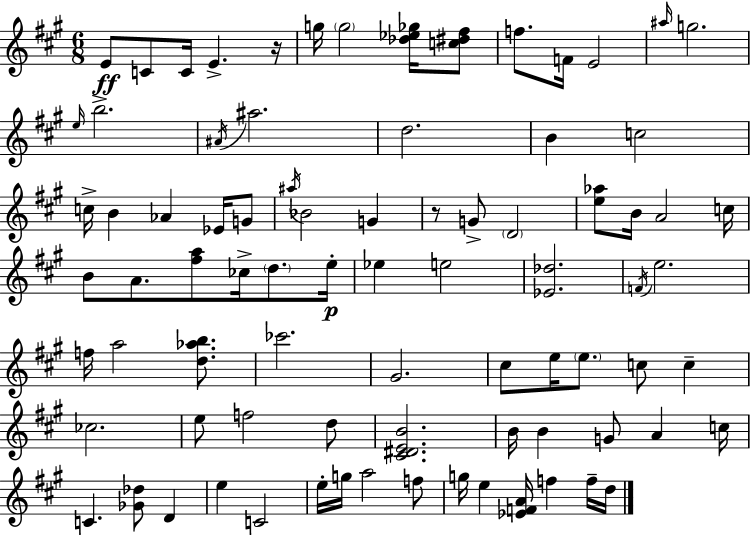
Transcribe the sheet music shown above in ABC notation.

X:1
T:
M:6/8
L:1/8
K:A
!ff!E =C =C/2 !accent!E3 z/2 | =g/2 =g4 [_d_e_g]/2 [=c^df] | =f3/2 =F/2 E4 | {^a/2} =g6 |
{e/2} !accent!b6 | {/^A/2} ^a6 | d6 | B2 =c4 |
!accent!=c/2 B2 _A2 _E/2 =G | {/^a/2} _B4 =G2 | z !accent!=G D4 | [e_a] B/2 =A4 =c/2 |
B A3/2 [fa] !accent!_c/2 d3/2 !p!.e/2 | _e2 =e4 | [_E_d]6 | {/=F/2} e6 |
=f/2 a4 [d_ab]3/2 | _c'6 | G6 | c e/2 e3/2 =c !tenuto!=c2 |
_c6 | e =f4 d | [C^DEB]6 | B/2 B2 =G A2 =c/2 |
=C3 [_G_d] =D2 | e2 =C4 | .e/2 =g/2 a4 =f | =g/2 e2 [_E=FA]/2 =f2 !tenuto!=f/2 d/2 |]